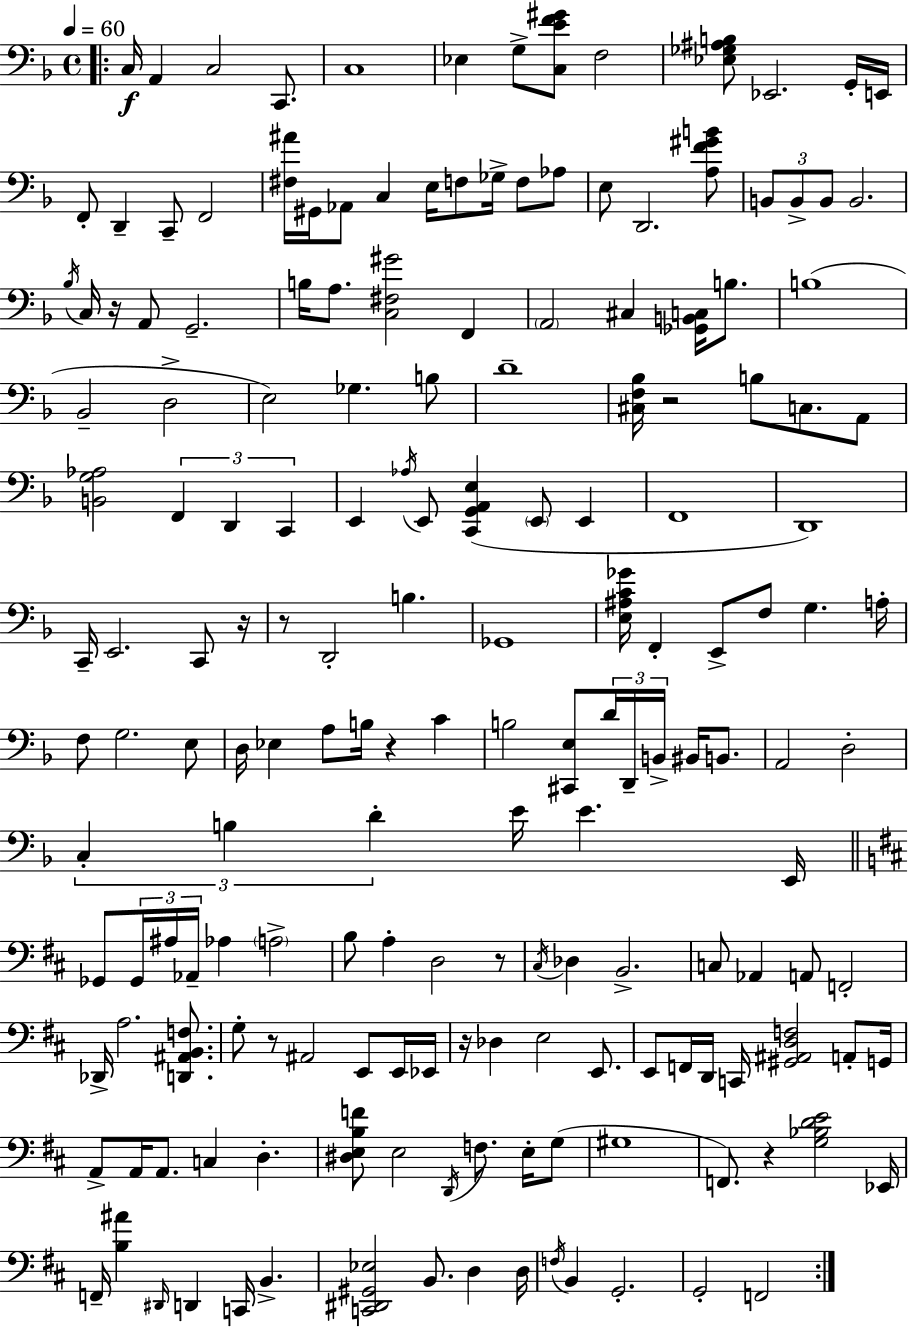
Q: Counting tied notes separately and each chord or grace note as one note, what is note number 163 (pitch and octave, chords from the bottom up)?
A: F3